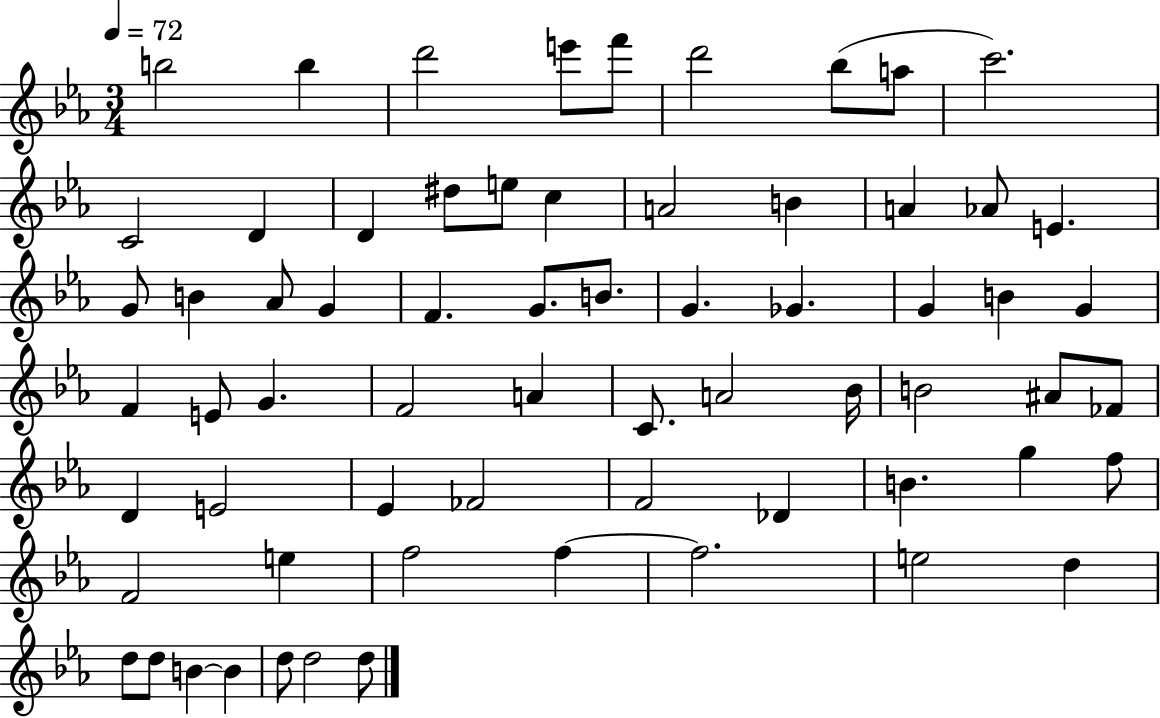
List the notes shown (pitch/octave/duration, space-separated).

B5/h B5/q D6/h E6/e F6/e D6/h Bb5/e A5/e C6/h. C4/h D4/q D4/q D#5/e E5/e C5/q A4/h B4/q A4/q Ab4/e E4/q. G4/e B4/q Ab4/e G4/q F4/q. G4/e. B4/e. G4/q. Gb4/q. G4/q B4/q G4/q F4/q E4/e G4/q. F4/h A4/q C4/e. A4/h Bb4/s B4/h A#4/e Fb4/e D4/q E4/h Eb4/q Fb4/h F4/h Db4/q B4/q. G5/q F5/e F4/h E5/q F5/h F5/q F5/h. E5/h D5/q D5/e D5/e B4/q B4/q D5/e D5/h D5/e